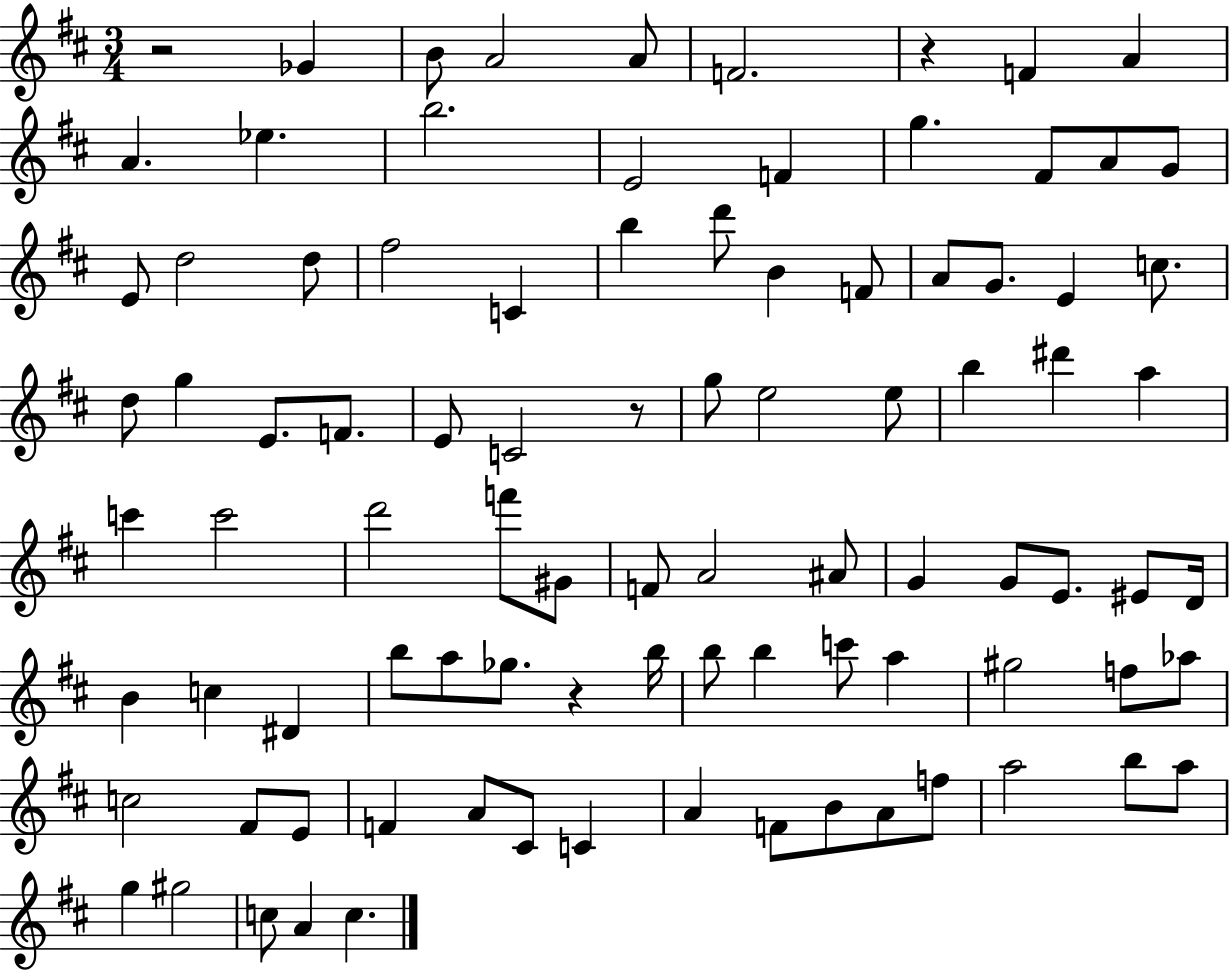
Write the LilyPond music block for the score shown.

{
  \clef treble
  \numericTimeSignature
  \time 3/4
  \key d \major
  r2 ges'4 | b'8 a'2 a'8 | f'2. | r4 f'4 a'4 | \break a'4. ees''4. | b''2. | e'2 f'4 | g''4. fis'8 a'8 g'8 | \break e'8 d''2 d''8 | fis''2 c'4 | b''4 d'''8 b'4 f'8 | a'8 g'8. e'4 c''8. | \break d''8 g''4 e'8. f'8. | e'8 c'2 r8 | g''8 e''2 e''8 | b''4 dis'''4 a''4 | \break c'''4 c'''2 | d'''2 f'''8 gis'8 | f'8 a'2 ais'8 | g'4 g'8 e'8. eis'8 d'16 | \break b'4 c''4 dis'4 | b''8 a''8 ges''8. r4 b''16 | b''8 b''4 c'''8 a''4 | gis''2 f''8 aes''8 | \break c''2 fis'8 e'8 | f'4 a'8 cis'8 c'4 | a'4 f'8 b'8 a'8 f''8 | a''2 b''8 a''8 | \break g''4 gis''2 | c''8 a'4 c''4. | \bar "|."
}